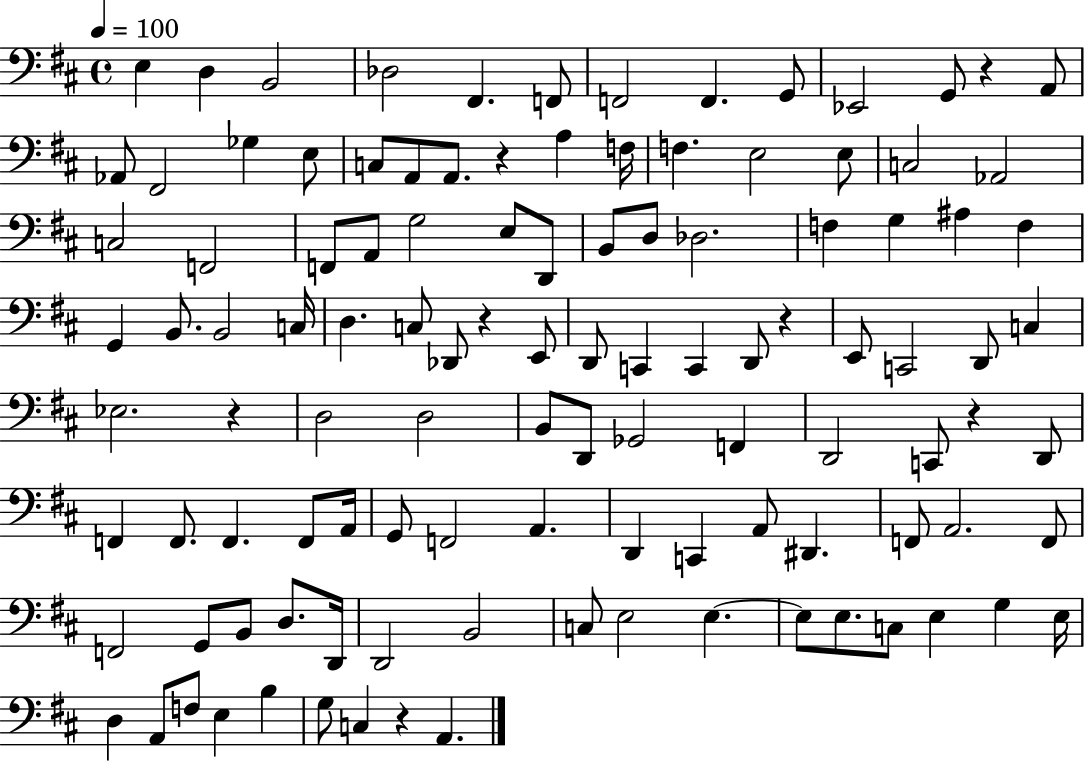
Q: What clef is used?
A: bass